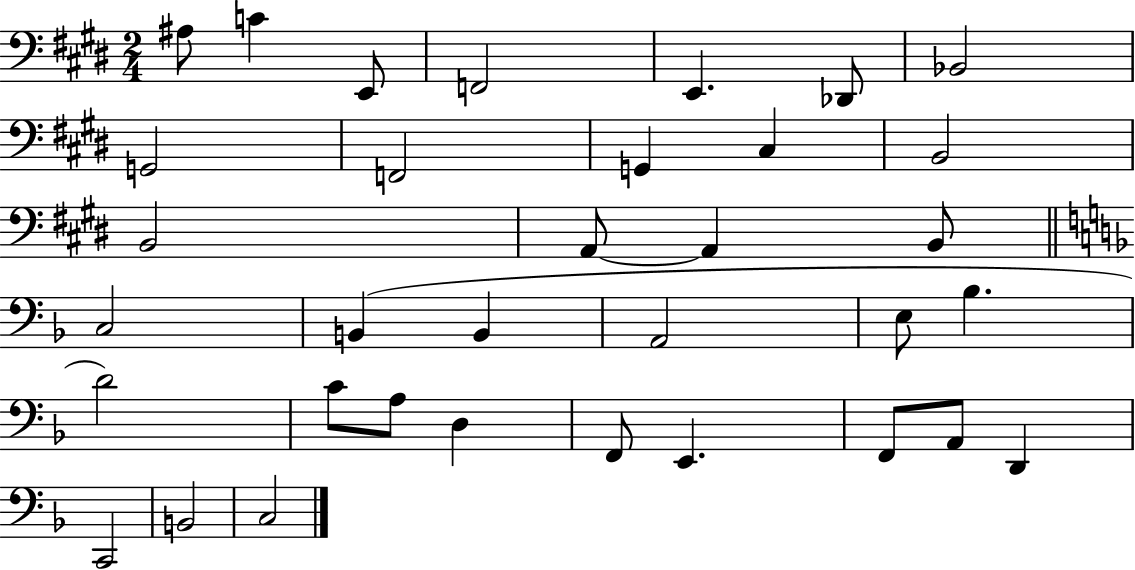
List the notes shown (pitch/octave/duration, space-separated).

A#3/e C4/q E2/e F2/h E2/q. Db2/e Bb2/h G2/h F2/h G2/q C#3/q B2/h B2/h A2/e A2/q B2/e C3/h B2/q B2/q A2/h E3/e Bb3/q. D4/h C4/e A3/e D3/q F2/e E2/q. F2/e A2/e D2/q C2/h B2/h C3/h